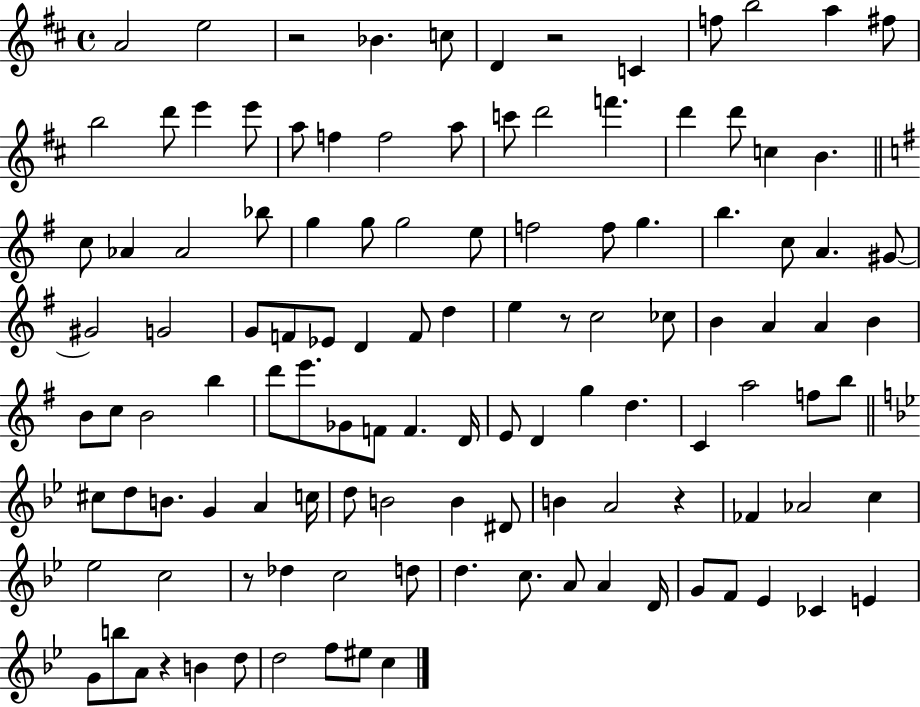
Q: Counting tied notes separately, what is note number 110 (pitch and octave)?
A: F5